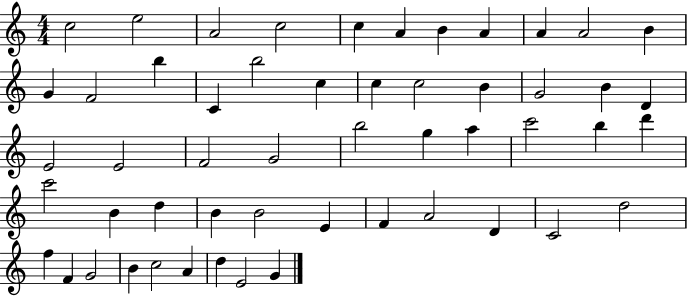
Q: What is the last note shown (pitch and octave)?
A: G4